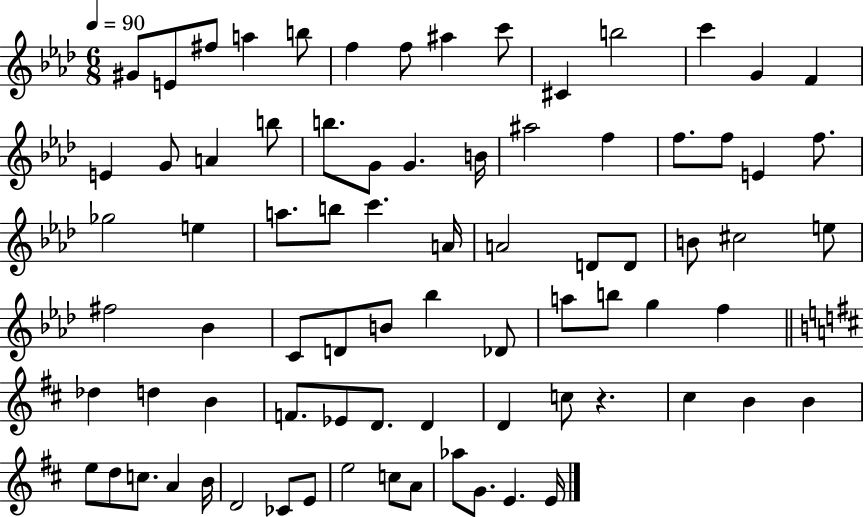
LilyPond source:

{
  \clef treble
  \numericTimeSignature
  \time 6/8
  \key aes \major
  \tempo 4 = 90
  gis'8 e'8 fis''8 a''4 b''8 | f''4 f''8 ais''4 c'''8 | cis'4 b''2 | c'''4 g'4 f'4 | \break e'4 g'8 a'4 b''8 | b''8. g'8 g'4. b'16 | ais''2 f''4 | f''8. f''8 e'4 f''8. | \break ges''2 e''4 | a''8. b''8 c'''4. a'16 | a'2 d'8 d'8 | b'8 cis''2 e''8 | \break fis''2 bes'4 | c'8 d'8 b'8 bes''4 des'8 | a''8 b''8 g''4 f''4 | \bar "||" \break \key d \major des''4 d''4 b'4 | f'8. ees'8 d'8. d'4 | d'4 c''8 r4. | cis''4 b'4 b'4 | \break e''8 d''8 c''8. a'4 b'16 | d'2 ces'8 e'8 | e''2 c''8 a'8 | aes''8 g'8. e'4. e'16 | \break \bar "|."
}